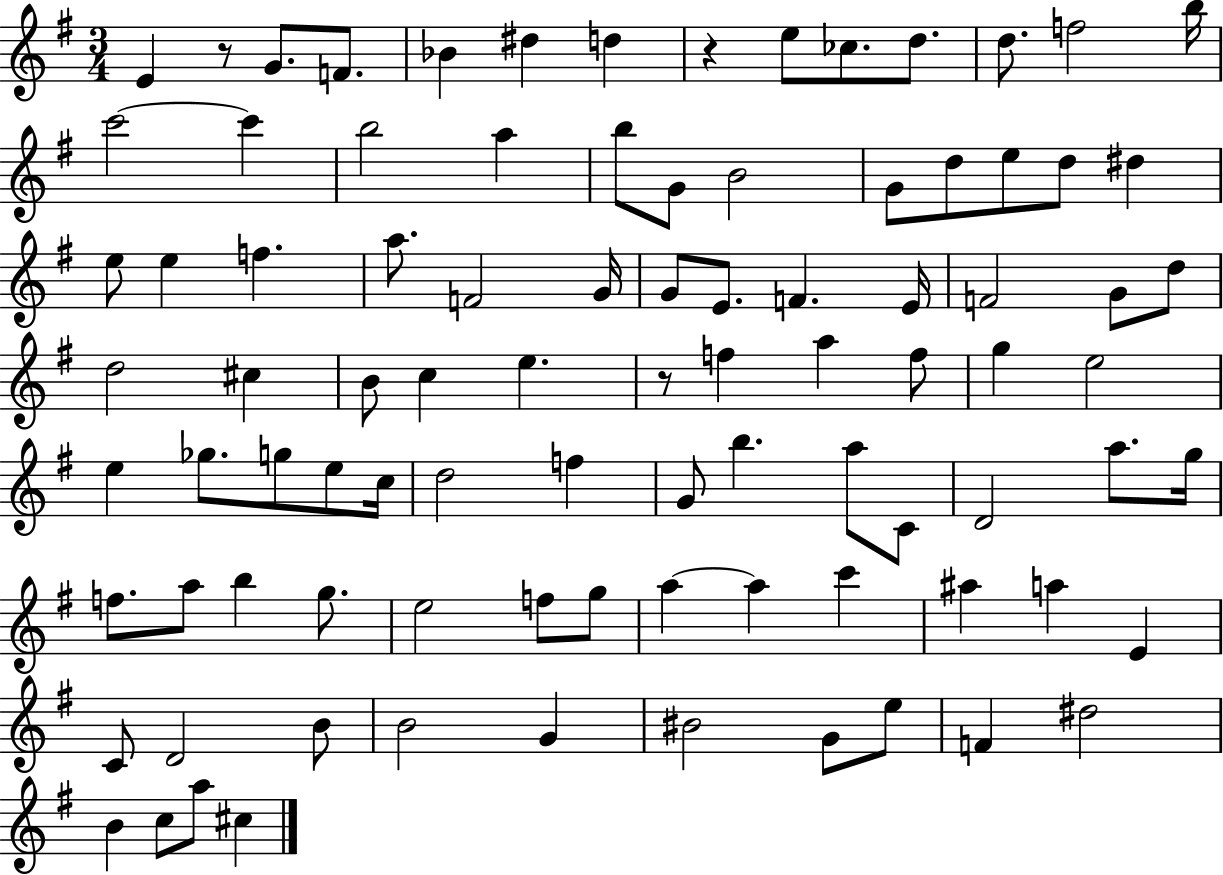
X:1
T:
M:3/4
L:1/8
K:G
E2 z G3/2 =F3/2 | _B2 ^d2 =d2 | z2 e _c3/2 d3/2 | d3/2 =f4 b/2 |
c'4- c'2 | b4 a2 | b G B4 | G d e d ^d2 |
e e2 =f3 | a3/2 =F4 G/2 | G E3/2 =F3 E/2 | =F4 G d |
d4 ^c2 | B c2 e3 | z =f2 a2 =f | g2 e4 |
e2 _g3/2 =g e c/2 | d4 =f2 | G b3 a C | D4 a3/2 g/2 |
=f3/2 a b2 g3/2 | e4 =f g | a2- a2 c'2 | ^a2 =a2 E2 |
C D4 B | B4 G2 | ^B4 G e | =F2 ^d4 |
B2 c a ^c2 |]